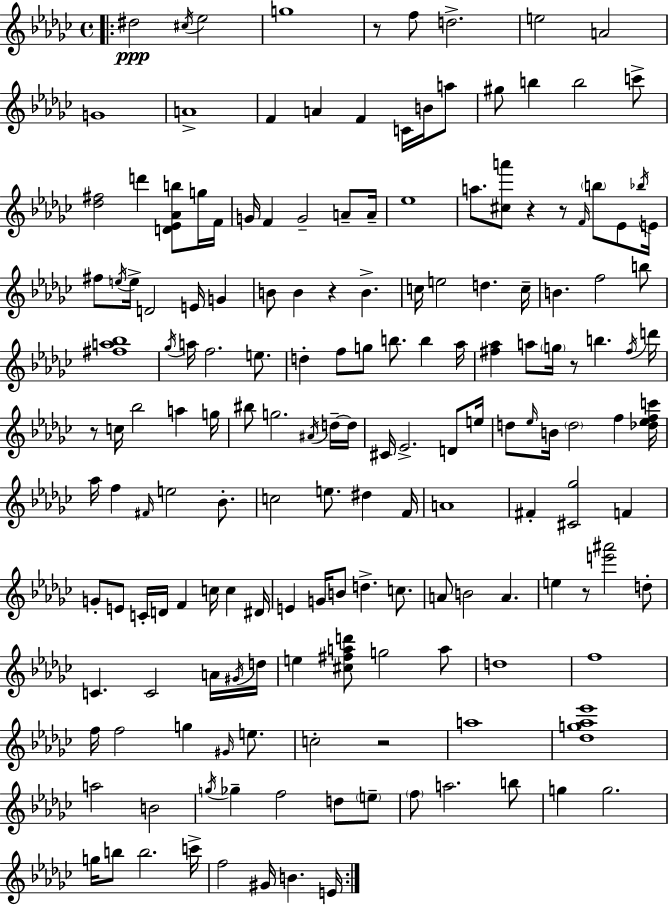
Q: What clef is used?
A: treble